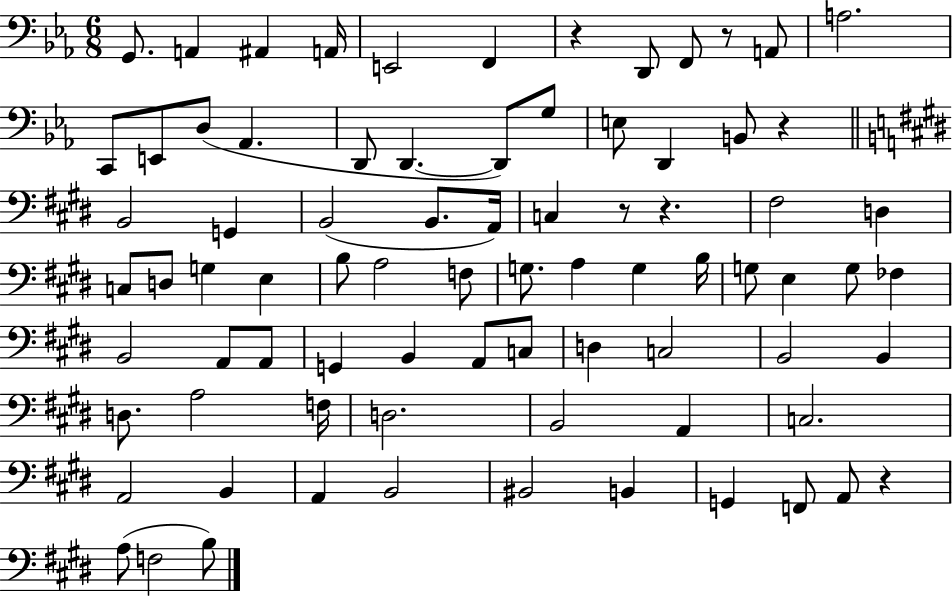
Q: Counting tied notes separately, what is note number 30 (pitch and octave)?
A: C3